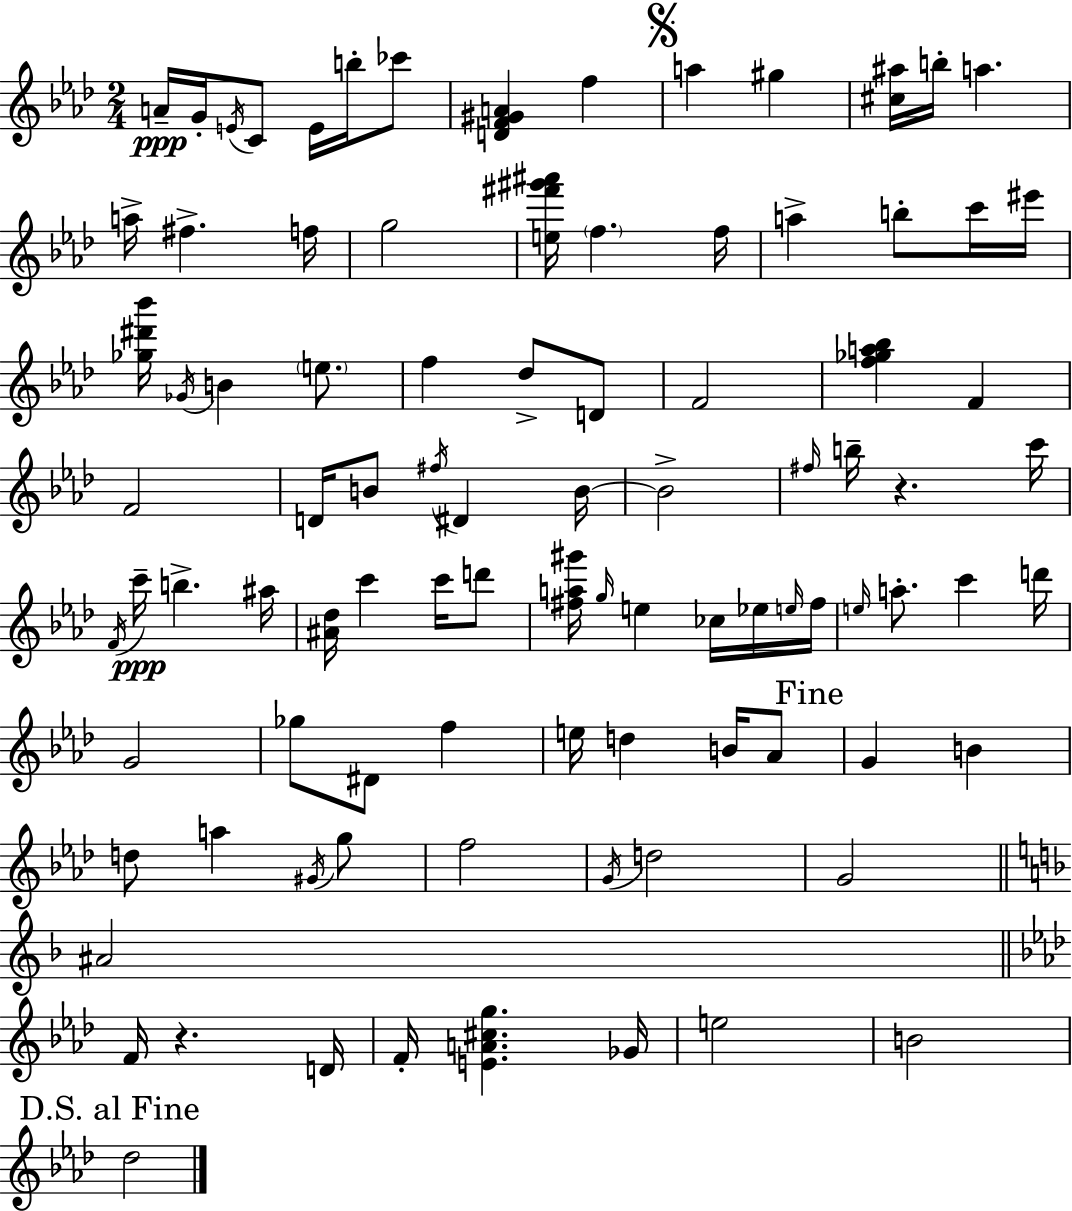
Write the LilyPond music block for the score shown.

{
  \clef treble
  \numericTimeSignature
  \time 2/4
  \key aes \major
  a'16--\ppp g'16-. \acciaccatura { e'16 } c'8 e'16 b''16-. ces'''8 | <d' f' gis' a'>4 f''4 | \mark \markup { \musicglyph "scripts.segno" } a''4 gis''4 | <cis'' ais''>16 b''16-. a''4. | \break a''16-> fis''4.-> f''16 | g''2 | <e'' fis''' gis''' ais'''>16 \parenthesize f''4. f''16 | a''4-> b''8-. c'''16 eis'''16 | \break <ges'' dis''' bes'''>16 \acciaccatura { ges'16 } b'4 \parenthesize e''8. | f''4 des''8-> d'8 | f'2 | <f'' ges'' a'' bes''>4 f'4 | \break f'2 | d'16 b'8 \acciaccatura { fis''16 } dis'4 b'16~ | b'2-> | \grace { fis''16 } b''16-- r4. c'''16 | \break \acciaccatura { f'16 }\ppp c'''16-- b''4.-> ais''16 | <ais' des''>16 c'''4 c'''16 d'''8 | <fis'' a'' gis'''>16 \grace { g''16 } e''4 ces''16 ees''16 \grace { e''16 } fis''16 | \grace { e''16 } a''8.-. c'''4 d'''16 | \break g'2 | ges''8 dis'8 f''4 | e''16 d''4 b'16 aes'8 | \once \override Score.RehearsalMark.break-visibility = #begin-of-line-invisible \once \override Score.RehearsalMark.self-alignment-X = #RIGHT \mark "Fine" g'4 b'4 | \break d''8 a''4 \acciaccatura { gis'16 } g''8 | f''2 | \acciaccatura { g'16 } d''2 | g'2 | \break \bar "||" \break \key d \minor ais'2 | \bar "||" \break \key f \minor f'16 r4. d'16 | f'16-. <e' a' cis'' g''>4. ges'16 | e''2 | b'2 | \break des''2 | \once \override Score.RehearsalMark.break-visibility = #begin-of-line-invisible \once \override Score.RehearsalMark.self-alignment-X = #RIGHT \mark "D.S. al Fine" \bar "|."
}